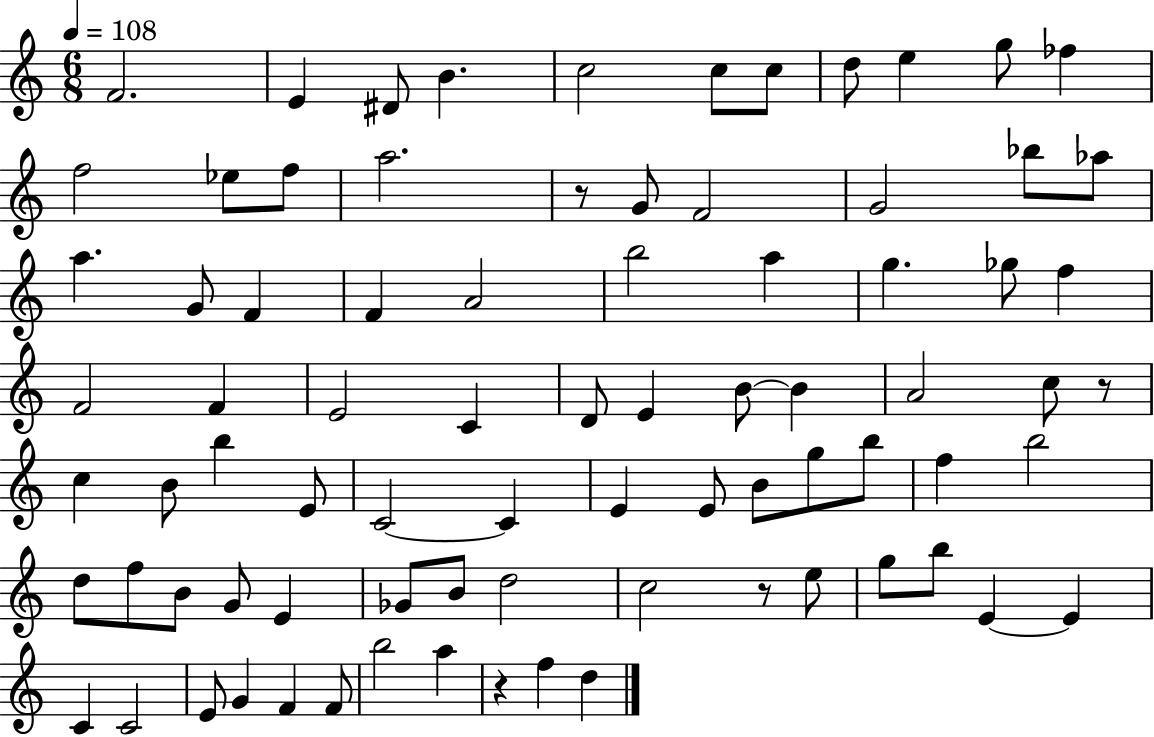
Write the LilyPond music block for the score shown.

{
  \clef treble
  \numericTimeSignature
  \time 6/8
  \key c \major
  \tempo 4 = 108
  f'2. | e'4 dis'8 b'4. | c''2 c''8 c''8 | d''8 e''4 g''8 fes''4 | \break f''2 ees''8 f''8 | a''2. | r8 g'8 f'2 | g'2 bes''8 aes''8 | \break a''4. g'8 f'4 | f'4 a'2 | b''2 a''4 | g''4. ges''8 f''4 | \break f'2 f'4 | e'2 c'4 | d'8 e'4 b'8~ b'4 | a'2 c''8 r8 | \break c''4 b'8 b''4 e'8 | c'2~ c'4 | e'4 e'8 b'8 g''8 b''8 | f''4 b''2 | \break d''8 f''8 b'8 g'8 e'4 | ges'8 b'8 d''2 | c''2 r8 e''8 | g''8 b''8 e'4~ e'4 | \break c'4 c'2 | e'8 g'4 f'4 f'8 | b''2 a''4 | r4 f''4 d''4 | \break \bar "|."
}